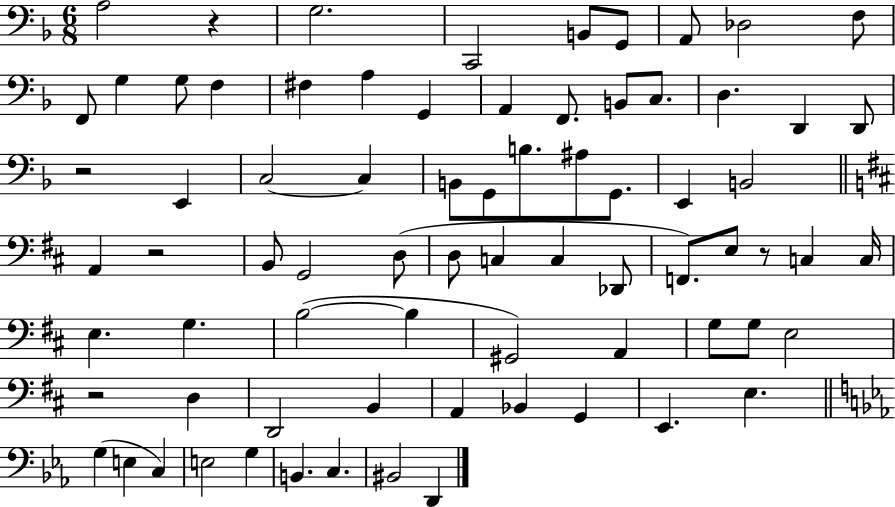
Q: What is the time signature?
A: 6/8